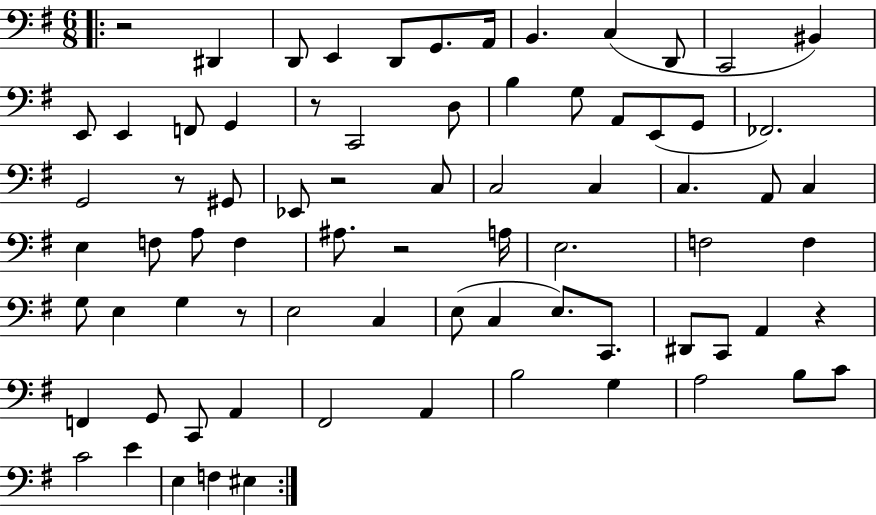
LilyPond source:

{
  \clef bass
  \numericTimeSignature
  \time 6/8
  \key g \major
  \repeat volta 2 { \bar ".|:" r2 dis,4 | d,8 e,4 d,8 g,8. a,16 | b,4. c4( d,8 | c,2 bis,4) | \break e,8 e,4 f,8 g,4 | r8 c,2 d8 | b4 g8 a,8 e,8( g,8 | fes,2.) | \break g,2 r8 gis,8 | ees,8 r2 c8 | c2 c4 | c4. a,8 c4 | \break e4 f8 a8 f4 | ais8. r2 a16 | e2. | f2 f4 | \break g8 e4 g4 r8 | e2 c4 | e8( c4 e8.) c,8. | dis,8 c,8 a,4 r4 | \break f,4 g,8 c,8 a,4 | fis,2 a,4 | b2 g4 | a2 b8 c'8 | \break c'2 e'4 | e4 f4 eis4 | }
}